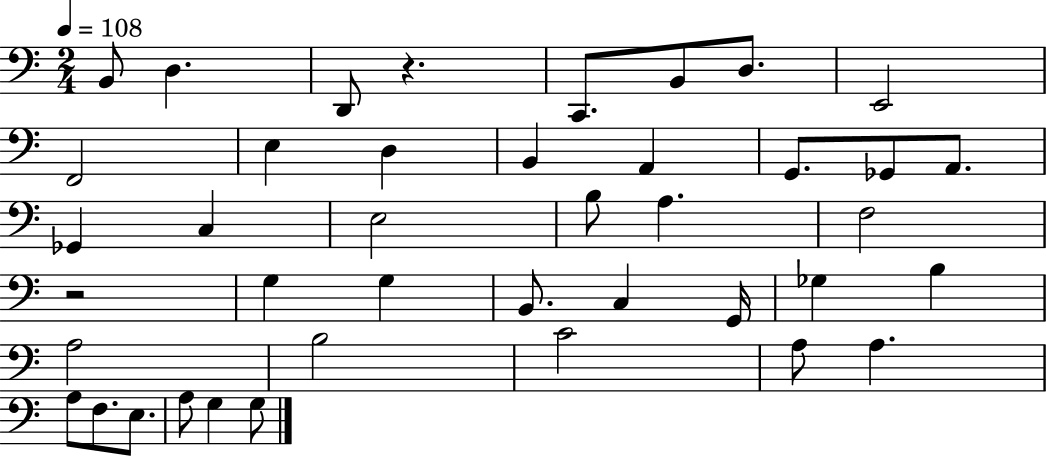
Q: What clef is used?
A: bass